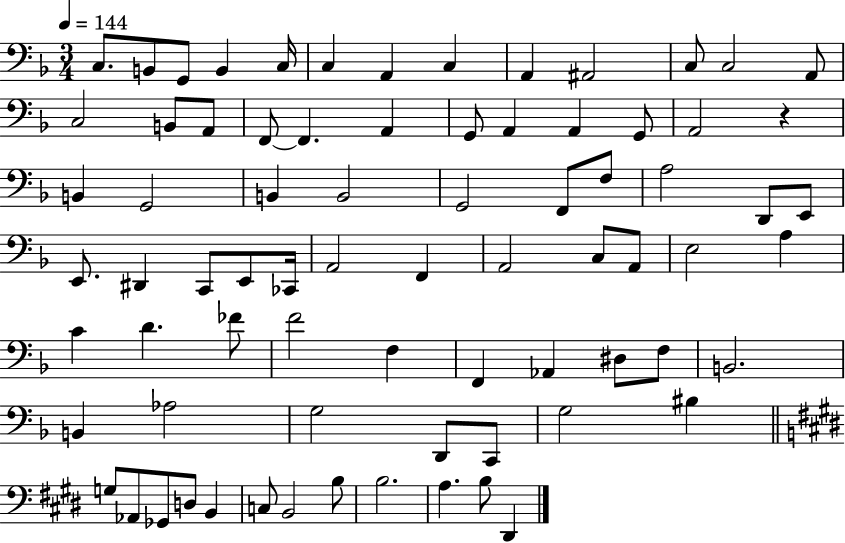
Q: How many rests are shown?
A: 1